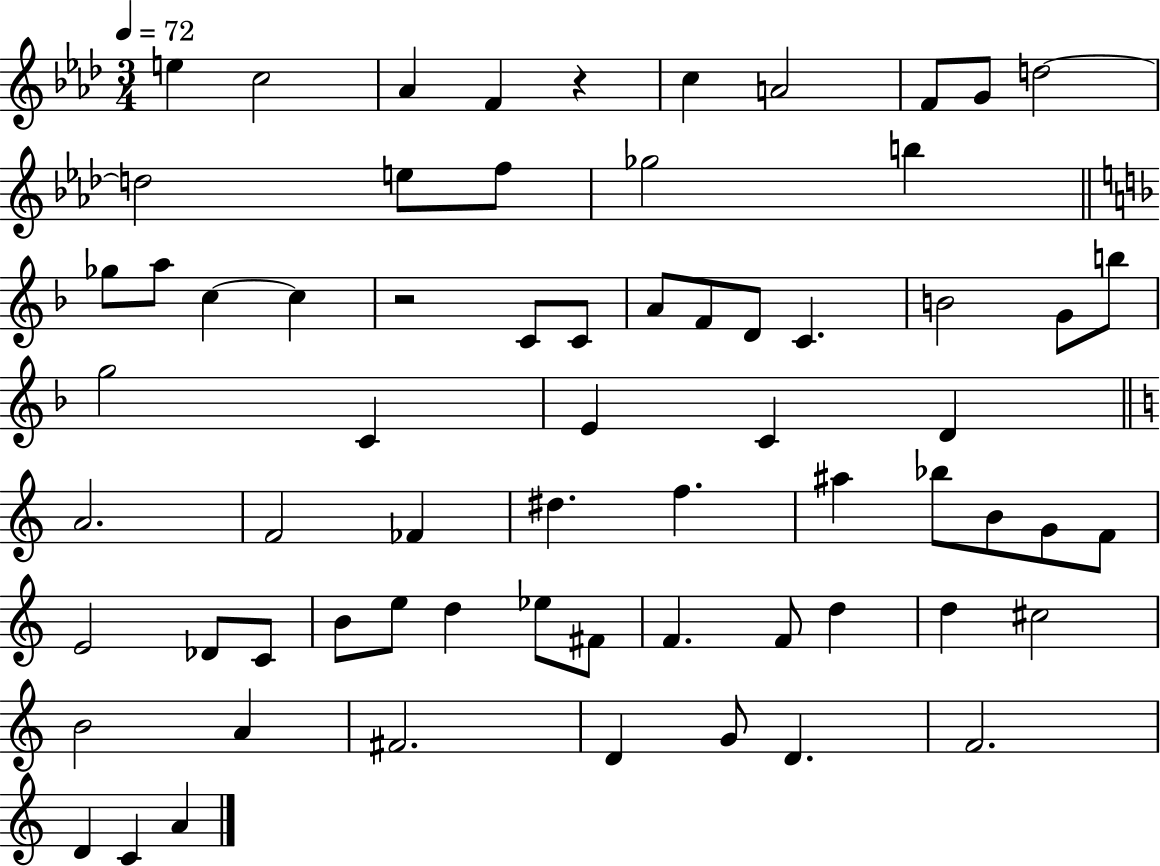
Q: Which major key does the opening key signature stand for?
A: Ab major